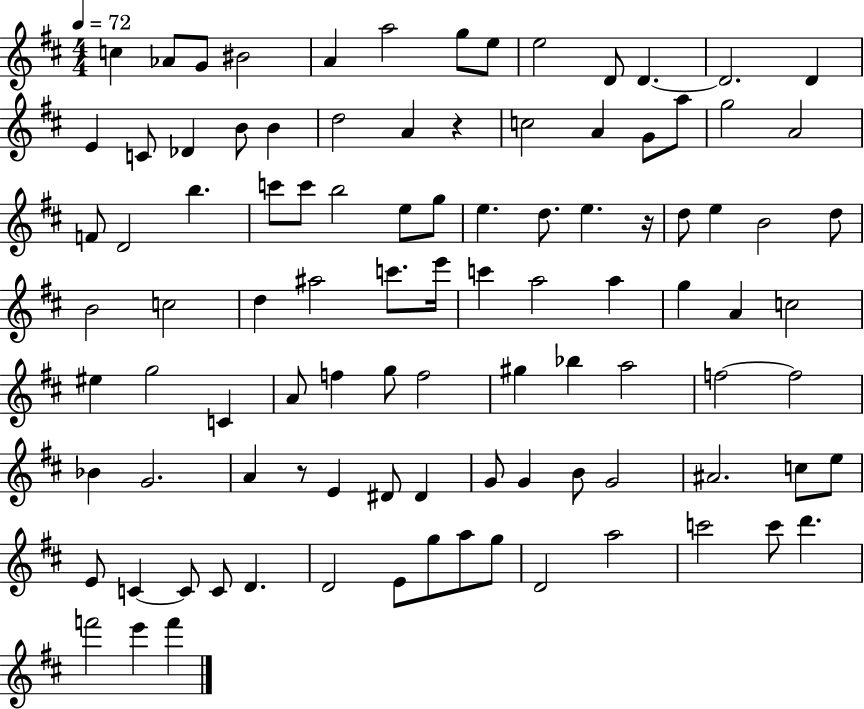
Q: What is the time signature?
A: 4/4